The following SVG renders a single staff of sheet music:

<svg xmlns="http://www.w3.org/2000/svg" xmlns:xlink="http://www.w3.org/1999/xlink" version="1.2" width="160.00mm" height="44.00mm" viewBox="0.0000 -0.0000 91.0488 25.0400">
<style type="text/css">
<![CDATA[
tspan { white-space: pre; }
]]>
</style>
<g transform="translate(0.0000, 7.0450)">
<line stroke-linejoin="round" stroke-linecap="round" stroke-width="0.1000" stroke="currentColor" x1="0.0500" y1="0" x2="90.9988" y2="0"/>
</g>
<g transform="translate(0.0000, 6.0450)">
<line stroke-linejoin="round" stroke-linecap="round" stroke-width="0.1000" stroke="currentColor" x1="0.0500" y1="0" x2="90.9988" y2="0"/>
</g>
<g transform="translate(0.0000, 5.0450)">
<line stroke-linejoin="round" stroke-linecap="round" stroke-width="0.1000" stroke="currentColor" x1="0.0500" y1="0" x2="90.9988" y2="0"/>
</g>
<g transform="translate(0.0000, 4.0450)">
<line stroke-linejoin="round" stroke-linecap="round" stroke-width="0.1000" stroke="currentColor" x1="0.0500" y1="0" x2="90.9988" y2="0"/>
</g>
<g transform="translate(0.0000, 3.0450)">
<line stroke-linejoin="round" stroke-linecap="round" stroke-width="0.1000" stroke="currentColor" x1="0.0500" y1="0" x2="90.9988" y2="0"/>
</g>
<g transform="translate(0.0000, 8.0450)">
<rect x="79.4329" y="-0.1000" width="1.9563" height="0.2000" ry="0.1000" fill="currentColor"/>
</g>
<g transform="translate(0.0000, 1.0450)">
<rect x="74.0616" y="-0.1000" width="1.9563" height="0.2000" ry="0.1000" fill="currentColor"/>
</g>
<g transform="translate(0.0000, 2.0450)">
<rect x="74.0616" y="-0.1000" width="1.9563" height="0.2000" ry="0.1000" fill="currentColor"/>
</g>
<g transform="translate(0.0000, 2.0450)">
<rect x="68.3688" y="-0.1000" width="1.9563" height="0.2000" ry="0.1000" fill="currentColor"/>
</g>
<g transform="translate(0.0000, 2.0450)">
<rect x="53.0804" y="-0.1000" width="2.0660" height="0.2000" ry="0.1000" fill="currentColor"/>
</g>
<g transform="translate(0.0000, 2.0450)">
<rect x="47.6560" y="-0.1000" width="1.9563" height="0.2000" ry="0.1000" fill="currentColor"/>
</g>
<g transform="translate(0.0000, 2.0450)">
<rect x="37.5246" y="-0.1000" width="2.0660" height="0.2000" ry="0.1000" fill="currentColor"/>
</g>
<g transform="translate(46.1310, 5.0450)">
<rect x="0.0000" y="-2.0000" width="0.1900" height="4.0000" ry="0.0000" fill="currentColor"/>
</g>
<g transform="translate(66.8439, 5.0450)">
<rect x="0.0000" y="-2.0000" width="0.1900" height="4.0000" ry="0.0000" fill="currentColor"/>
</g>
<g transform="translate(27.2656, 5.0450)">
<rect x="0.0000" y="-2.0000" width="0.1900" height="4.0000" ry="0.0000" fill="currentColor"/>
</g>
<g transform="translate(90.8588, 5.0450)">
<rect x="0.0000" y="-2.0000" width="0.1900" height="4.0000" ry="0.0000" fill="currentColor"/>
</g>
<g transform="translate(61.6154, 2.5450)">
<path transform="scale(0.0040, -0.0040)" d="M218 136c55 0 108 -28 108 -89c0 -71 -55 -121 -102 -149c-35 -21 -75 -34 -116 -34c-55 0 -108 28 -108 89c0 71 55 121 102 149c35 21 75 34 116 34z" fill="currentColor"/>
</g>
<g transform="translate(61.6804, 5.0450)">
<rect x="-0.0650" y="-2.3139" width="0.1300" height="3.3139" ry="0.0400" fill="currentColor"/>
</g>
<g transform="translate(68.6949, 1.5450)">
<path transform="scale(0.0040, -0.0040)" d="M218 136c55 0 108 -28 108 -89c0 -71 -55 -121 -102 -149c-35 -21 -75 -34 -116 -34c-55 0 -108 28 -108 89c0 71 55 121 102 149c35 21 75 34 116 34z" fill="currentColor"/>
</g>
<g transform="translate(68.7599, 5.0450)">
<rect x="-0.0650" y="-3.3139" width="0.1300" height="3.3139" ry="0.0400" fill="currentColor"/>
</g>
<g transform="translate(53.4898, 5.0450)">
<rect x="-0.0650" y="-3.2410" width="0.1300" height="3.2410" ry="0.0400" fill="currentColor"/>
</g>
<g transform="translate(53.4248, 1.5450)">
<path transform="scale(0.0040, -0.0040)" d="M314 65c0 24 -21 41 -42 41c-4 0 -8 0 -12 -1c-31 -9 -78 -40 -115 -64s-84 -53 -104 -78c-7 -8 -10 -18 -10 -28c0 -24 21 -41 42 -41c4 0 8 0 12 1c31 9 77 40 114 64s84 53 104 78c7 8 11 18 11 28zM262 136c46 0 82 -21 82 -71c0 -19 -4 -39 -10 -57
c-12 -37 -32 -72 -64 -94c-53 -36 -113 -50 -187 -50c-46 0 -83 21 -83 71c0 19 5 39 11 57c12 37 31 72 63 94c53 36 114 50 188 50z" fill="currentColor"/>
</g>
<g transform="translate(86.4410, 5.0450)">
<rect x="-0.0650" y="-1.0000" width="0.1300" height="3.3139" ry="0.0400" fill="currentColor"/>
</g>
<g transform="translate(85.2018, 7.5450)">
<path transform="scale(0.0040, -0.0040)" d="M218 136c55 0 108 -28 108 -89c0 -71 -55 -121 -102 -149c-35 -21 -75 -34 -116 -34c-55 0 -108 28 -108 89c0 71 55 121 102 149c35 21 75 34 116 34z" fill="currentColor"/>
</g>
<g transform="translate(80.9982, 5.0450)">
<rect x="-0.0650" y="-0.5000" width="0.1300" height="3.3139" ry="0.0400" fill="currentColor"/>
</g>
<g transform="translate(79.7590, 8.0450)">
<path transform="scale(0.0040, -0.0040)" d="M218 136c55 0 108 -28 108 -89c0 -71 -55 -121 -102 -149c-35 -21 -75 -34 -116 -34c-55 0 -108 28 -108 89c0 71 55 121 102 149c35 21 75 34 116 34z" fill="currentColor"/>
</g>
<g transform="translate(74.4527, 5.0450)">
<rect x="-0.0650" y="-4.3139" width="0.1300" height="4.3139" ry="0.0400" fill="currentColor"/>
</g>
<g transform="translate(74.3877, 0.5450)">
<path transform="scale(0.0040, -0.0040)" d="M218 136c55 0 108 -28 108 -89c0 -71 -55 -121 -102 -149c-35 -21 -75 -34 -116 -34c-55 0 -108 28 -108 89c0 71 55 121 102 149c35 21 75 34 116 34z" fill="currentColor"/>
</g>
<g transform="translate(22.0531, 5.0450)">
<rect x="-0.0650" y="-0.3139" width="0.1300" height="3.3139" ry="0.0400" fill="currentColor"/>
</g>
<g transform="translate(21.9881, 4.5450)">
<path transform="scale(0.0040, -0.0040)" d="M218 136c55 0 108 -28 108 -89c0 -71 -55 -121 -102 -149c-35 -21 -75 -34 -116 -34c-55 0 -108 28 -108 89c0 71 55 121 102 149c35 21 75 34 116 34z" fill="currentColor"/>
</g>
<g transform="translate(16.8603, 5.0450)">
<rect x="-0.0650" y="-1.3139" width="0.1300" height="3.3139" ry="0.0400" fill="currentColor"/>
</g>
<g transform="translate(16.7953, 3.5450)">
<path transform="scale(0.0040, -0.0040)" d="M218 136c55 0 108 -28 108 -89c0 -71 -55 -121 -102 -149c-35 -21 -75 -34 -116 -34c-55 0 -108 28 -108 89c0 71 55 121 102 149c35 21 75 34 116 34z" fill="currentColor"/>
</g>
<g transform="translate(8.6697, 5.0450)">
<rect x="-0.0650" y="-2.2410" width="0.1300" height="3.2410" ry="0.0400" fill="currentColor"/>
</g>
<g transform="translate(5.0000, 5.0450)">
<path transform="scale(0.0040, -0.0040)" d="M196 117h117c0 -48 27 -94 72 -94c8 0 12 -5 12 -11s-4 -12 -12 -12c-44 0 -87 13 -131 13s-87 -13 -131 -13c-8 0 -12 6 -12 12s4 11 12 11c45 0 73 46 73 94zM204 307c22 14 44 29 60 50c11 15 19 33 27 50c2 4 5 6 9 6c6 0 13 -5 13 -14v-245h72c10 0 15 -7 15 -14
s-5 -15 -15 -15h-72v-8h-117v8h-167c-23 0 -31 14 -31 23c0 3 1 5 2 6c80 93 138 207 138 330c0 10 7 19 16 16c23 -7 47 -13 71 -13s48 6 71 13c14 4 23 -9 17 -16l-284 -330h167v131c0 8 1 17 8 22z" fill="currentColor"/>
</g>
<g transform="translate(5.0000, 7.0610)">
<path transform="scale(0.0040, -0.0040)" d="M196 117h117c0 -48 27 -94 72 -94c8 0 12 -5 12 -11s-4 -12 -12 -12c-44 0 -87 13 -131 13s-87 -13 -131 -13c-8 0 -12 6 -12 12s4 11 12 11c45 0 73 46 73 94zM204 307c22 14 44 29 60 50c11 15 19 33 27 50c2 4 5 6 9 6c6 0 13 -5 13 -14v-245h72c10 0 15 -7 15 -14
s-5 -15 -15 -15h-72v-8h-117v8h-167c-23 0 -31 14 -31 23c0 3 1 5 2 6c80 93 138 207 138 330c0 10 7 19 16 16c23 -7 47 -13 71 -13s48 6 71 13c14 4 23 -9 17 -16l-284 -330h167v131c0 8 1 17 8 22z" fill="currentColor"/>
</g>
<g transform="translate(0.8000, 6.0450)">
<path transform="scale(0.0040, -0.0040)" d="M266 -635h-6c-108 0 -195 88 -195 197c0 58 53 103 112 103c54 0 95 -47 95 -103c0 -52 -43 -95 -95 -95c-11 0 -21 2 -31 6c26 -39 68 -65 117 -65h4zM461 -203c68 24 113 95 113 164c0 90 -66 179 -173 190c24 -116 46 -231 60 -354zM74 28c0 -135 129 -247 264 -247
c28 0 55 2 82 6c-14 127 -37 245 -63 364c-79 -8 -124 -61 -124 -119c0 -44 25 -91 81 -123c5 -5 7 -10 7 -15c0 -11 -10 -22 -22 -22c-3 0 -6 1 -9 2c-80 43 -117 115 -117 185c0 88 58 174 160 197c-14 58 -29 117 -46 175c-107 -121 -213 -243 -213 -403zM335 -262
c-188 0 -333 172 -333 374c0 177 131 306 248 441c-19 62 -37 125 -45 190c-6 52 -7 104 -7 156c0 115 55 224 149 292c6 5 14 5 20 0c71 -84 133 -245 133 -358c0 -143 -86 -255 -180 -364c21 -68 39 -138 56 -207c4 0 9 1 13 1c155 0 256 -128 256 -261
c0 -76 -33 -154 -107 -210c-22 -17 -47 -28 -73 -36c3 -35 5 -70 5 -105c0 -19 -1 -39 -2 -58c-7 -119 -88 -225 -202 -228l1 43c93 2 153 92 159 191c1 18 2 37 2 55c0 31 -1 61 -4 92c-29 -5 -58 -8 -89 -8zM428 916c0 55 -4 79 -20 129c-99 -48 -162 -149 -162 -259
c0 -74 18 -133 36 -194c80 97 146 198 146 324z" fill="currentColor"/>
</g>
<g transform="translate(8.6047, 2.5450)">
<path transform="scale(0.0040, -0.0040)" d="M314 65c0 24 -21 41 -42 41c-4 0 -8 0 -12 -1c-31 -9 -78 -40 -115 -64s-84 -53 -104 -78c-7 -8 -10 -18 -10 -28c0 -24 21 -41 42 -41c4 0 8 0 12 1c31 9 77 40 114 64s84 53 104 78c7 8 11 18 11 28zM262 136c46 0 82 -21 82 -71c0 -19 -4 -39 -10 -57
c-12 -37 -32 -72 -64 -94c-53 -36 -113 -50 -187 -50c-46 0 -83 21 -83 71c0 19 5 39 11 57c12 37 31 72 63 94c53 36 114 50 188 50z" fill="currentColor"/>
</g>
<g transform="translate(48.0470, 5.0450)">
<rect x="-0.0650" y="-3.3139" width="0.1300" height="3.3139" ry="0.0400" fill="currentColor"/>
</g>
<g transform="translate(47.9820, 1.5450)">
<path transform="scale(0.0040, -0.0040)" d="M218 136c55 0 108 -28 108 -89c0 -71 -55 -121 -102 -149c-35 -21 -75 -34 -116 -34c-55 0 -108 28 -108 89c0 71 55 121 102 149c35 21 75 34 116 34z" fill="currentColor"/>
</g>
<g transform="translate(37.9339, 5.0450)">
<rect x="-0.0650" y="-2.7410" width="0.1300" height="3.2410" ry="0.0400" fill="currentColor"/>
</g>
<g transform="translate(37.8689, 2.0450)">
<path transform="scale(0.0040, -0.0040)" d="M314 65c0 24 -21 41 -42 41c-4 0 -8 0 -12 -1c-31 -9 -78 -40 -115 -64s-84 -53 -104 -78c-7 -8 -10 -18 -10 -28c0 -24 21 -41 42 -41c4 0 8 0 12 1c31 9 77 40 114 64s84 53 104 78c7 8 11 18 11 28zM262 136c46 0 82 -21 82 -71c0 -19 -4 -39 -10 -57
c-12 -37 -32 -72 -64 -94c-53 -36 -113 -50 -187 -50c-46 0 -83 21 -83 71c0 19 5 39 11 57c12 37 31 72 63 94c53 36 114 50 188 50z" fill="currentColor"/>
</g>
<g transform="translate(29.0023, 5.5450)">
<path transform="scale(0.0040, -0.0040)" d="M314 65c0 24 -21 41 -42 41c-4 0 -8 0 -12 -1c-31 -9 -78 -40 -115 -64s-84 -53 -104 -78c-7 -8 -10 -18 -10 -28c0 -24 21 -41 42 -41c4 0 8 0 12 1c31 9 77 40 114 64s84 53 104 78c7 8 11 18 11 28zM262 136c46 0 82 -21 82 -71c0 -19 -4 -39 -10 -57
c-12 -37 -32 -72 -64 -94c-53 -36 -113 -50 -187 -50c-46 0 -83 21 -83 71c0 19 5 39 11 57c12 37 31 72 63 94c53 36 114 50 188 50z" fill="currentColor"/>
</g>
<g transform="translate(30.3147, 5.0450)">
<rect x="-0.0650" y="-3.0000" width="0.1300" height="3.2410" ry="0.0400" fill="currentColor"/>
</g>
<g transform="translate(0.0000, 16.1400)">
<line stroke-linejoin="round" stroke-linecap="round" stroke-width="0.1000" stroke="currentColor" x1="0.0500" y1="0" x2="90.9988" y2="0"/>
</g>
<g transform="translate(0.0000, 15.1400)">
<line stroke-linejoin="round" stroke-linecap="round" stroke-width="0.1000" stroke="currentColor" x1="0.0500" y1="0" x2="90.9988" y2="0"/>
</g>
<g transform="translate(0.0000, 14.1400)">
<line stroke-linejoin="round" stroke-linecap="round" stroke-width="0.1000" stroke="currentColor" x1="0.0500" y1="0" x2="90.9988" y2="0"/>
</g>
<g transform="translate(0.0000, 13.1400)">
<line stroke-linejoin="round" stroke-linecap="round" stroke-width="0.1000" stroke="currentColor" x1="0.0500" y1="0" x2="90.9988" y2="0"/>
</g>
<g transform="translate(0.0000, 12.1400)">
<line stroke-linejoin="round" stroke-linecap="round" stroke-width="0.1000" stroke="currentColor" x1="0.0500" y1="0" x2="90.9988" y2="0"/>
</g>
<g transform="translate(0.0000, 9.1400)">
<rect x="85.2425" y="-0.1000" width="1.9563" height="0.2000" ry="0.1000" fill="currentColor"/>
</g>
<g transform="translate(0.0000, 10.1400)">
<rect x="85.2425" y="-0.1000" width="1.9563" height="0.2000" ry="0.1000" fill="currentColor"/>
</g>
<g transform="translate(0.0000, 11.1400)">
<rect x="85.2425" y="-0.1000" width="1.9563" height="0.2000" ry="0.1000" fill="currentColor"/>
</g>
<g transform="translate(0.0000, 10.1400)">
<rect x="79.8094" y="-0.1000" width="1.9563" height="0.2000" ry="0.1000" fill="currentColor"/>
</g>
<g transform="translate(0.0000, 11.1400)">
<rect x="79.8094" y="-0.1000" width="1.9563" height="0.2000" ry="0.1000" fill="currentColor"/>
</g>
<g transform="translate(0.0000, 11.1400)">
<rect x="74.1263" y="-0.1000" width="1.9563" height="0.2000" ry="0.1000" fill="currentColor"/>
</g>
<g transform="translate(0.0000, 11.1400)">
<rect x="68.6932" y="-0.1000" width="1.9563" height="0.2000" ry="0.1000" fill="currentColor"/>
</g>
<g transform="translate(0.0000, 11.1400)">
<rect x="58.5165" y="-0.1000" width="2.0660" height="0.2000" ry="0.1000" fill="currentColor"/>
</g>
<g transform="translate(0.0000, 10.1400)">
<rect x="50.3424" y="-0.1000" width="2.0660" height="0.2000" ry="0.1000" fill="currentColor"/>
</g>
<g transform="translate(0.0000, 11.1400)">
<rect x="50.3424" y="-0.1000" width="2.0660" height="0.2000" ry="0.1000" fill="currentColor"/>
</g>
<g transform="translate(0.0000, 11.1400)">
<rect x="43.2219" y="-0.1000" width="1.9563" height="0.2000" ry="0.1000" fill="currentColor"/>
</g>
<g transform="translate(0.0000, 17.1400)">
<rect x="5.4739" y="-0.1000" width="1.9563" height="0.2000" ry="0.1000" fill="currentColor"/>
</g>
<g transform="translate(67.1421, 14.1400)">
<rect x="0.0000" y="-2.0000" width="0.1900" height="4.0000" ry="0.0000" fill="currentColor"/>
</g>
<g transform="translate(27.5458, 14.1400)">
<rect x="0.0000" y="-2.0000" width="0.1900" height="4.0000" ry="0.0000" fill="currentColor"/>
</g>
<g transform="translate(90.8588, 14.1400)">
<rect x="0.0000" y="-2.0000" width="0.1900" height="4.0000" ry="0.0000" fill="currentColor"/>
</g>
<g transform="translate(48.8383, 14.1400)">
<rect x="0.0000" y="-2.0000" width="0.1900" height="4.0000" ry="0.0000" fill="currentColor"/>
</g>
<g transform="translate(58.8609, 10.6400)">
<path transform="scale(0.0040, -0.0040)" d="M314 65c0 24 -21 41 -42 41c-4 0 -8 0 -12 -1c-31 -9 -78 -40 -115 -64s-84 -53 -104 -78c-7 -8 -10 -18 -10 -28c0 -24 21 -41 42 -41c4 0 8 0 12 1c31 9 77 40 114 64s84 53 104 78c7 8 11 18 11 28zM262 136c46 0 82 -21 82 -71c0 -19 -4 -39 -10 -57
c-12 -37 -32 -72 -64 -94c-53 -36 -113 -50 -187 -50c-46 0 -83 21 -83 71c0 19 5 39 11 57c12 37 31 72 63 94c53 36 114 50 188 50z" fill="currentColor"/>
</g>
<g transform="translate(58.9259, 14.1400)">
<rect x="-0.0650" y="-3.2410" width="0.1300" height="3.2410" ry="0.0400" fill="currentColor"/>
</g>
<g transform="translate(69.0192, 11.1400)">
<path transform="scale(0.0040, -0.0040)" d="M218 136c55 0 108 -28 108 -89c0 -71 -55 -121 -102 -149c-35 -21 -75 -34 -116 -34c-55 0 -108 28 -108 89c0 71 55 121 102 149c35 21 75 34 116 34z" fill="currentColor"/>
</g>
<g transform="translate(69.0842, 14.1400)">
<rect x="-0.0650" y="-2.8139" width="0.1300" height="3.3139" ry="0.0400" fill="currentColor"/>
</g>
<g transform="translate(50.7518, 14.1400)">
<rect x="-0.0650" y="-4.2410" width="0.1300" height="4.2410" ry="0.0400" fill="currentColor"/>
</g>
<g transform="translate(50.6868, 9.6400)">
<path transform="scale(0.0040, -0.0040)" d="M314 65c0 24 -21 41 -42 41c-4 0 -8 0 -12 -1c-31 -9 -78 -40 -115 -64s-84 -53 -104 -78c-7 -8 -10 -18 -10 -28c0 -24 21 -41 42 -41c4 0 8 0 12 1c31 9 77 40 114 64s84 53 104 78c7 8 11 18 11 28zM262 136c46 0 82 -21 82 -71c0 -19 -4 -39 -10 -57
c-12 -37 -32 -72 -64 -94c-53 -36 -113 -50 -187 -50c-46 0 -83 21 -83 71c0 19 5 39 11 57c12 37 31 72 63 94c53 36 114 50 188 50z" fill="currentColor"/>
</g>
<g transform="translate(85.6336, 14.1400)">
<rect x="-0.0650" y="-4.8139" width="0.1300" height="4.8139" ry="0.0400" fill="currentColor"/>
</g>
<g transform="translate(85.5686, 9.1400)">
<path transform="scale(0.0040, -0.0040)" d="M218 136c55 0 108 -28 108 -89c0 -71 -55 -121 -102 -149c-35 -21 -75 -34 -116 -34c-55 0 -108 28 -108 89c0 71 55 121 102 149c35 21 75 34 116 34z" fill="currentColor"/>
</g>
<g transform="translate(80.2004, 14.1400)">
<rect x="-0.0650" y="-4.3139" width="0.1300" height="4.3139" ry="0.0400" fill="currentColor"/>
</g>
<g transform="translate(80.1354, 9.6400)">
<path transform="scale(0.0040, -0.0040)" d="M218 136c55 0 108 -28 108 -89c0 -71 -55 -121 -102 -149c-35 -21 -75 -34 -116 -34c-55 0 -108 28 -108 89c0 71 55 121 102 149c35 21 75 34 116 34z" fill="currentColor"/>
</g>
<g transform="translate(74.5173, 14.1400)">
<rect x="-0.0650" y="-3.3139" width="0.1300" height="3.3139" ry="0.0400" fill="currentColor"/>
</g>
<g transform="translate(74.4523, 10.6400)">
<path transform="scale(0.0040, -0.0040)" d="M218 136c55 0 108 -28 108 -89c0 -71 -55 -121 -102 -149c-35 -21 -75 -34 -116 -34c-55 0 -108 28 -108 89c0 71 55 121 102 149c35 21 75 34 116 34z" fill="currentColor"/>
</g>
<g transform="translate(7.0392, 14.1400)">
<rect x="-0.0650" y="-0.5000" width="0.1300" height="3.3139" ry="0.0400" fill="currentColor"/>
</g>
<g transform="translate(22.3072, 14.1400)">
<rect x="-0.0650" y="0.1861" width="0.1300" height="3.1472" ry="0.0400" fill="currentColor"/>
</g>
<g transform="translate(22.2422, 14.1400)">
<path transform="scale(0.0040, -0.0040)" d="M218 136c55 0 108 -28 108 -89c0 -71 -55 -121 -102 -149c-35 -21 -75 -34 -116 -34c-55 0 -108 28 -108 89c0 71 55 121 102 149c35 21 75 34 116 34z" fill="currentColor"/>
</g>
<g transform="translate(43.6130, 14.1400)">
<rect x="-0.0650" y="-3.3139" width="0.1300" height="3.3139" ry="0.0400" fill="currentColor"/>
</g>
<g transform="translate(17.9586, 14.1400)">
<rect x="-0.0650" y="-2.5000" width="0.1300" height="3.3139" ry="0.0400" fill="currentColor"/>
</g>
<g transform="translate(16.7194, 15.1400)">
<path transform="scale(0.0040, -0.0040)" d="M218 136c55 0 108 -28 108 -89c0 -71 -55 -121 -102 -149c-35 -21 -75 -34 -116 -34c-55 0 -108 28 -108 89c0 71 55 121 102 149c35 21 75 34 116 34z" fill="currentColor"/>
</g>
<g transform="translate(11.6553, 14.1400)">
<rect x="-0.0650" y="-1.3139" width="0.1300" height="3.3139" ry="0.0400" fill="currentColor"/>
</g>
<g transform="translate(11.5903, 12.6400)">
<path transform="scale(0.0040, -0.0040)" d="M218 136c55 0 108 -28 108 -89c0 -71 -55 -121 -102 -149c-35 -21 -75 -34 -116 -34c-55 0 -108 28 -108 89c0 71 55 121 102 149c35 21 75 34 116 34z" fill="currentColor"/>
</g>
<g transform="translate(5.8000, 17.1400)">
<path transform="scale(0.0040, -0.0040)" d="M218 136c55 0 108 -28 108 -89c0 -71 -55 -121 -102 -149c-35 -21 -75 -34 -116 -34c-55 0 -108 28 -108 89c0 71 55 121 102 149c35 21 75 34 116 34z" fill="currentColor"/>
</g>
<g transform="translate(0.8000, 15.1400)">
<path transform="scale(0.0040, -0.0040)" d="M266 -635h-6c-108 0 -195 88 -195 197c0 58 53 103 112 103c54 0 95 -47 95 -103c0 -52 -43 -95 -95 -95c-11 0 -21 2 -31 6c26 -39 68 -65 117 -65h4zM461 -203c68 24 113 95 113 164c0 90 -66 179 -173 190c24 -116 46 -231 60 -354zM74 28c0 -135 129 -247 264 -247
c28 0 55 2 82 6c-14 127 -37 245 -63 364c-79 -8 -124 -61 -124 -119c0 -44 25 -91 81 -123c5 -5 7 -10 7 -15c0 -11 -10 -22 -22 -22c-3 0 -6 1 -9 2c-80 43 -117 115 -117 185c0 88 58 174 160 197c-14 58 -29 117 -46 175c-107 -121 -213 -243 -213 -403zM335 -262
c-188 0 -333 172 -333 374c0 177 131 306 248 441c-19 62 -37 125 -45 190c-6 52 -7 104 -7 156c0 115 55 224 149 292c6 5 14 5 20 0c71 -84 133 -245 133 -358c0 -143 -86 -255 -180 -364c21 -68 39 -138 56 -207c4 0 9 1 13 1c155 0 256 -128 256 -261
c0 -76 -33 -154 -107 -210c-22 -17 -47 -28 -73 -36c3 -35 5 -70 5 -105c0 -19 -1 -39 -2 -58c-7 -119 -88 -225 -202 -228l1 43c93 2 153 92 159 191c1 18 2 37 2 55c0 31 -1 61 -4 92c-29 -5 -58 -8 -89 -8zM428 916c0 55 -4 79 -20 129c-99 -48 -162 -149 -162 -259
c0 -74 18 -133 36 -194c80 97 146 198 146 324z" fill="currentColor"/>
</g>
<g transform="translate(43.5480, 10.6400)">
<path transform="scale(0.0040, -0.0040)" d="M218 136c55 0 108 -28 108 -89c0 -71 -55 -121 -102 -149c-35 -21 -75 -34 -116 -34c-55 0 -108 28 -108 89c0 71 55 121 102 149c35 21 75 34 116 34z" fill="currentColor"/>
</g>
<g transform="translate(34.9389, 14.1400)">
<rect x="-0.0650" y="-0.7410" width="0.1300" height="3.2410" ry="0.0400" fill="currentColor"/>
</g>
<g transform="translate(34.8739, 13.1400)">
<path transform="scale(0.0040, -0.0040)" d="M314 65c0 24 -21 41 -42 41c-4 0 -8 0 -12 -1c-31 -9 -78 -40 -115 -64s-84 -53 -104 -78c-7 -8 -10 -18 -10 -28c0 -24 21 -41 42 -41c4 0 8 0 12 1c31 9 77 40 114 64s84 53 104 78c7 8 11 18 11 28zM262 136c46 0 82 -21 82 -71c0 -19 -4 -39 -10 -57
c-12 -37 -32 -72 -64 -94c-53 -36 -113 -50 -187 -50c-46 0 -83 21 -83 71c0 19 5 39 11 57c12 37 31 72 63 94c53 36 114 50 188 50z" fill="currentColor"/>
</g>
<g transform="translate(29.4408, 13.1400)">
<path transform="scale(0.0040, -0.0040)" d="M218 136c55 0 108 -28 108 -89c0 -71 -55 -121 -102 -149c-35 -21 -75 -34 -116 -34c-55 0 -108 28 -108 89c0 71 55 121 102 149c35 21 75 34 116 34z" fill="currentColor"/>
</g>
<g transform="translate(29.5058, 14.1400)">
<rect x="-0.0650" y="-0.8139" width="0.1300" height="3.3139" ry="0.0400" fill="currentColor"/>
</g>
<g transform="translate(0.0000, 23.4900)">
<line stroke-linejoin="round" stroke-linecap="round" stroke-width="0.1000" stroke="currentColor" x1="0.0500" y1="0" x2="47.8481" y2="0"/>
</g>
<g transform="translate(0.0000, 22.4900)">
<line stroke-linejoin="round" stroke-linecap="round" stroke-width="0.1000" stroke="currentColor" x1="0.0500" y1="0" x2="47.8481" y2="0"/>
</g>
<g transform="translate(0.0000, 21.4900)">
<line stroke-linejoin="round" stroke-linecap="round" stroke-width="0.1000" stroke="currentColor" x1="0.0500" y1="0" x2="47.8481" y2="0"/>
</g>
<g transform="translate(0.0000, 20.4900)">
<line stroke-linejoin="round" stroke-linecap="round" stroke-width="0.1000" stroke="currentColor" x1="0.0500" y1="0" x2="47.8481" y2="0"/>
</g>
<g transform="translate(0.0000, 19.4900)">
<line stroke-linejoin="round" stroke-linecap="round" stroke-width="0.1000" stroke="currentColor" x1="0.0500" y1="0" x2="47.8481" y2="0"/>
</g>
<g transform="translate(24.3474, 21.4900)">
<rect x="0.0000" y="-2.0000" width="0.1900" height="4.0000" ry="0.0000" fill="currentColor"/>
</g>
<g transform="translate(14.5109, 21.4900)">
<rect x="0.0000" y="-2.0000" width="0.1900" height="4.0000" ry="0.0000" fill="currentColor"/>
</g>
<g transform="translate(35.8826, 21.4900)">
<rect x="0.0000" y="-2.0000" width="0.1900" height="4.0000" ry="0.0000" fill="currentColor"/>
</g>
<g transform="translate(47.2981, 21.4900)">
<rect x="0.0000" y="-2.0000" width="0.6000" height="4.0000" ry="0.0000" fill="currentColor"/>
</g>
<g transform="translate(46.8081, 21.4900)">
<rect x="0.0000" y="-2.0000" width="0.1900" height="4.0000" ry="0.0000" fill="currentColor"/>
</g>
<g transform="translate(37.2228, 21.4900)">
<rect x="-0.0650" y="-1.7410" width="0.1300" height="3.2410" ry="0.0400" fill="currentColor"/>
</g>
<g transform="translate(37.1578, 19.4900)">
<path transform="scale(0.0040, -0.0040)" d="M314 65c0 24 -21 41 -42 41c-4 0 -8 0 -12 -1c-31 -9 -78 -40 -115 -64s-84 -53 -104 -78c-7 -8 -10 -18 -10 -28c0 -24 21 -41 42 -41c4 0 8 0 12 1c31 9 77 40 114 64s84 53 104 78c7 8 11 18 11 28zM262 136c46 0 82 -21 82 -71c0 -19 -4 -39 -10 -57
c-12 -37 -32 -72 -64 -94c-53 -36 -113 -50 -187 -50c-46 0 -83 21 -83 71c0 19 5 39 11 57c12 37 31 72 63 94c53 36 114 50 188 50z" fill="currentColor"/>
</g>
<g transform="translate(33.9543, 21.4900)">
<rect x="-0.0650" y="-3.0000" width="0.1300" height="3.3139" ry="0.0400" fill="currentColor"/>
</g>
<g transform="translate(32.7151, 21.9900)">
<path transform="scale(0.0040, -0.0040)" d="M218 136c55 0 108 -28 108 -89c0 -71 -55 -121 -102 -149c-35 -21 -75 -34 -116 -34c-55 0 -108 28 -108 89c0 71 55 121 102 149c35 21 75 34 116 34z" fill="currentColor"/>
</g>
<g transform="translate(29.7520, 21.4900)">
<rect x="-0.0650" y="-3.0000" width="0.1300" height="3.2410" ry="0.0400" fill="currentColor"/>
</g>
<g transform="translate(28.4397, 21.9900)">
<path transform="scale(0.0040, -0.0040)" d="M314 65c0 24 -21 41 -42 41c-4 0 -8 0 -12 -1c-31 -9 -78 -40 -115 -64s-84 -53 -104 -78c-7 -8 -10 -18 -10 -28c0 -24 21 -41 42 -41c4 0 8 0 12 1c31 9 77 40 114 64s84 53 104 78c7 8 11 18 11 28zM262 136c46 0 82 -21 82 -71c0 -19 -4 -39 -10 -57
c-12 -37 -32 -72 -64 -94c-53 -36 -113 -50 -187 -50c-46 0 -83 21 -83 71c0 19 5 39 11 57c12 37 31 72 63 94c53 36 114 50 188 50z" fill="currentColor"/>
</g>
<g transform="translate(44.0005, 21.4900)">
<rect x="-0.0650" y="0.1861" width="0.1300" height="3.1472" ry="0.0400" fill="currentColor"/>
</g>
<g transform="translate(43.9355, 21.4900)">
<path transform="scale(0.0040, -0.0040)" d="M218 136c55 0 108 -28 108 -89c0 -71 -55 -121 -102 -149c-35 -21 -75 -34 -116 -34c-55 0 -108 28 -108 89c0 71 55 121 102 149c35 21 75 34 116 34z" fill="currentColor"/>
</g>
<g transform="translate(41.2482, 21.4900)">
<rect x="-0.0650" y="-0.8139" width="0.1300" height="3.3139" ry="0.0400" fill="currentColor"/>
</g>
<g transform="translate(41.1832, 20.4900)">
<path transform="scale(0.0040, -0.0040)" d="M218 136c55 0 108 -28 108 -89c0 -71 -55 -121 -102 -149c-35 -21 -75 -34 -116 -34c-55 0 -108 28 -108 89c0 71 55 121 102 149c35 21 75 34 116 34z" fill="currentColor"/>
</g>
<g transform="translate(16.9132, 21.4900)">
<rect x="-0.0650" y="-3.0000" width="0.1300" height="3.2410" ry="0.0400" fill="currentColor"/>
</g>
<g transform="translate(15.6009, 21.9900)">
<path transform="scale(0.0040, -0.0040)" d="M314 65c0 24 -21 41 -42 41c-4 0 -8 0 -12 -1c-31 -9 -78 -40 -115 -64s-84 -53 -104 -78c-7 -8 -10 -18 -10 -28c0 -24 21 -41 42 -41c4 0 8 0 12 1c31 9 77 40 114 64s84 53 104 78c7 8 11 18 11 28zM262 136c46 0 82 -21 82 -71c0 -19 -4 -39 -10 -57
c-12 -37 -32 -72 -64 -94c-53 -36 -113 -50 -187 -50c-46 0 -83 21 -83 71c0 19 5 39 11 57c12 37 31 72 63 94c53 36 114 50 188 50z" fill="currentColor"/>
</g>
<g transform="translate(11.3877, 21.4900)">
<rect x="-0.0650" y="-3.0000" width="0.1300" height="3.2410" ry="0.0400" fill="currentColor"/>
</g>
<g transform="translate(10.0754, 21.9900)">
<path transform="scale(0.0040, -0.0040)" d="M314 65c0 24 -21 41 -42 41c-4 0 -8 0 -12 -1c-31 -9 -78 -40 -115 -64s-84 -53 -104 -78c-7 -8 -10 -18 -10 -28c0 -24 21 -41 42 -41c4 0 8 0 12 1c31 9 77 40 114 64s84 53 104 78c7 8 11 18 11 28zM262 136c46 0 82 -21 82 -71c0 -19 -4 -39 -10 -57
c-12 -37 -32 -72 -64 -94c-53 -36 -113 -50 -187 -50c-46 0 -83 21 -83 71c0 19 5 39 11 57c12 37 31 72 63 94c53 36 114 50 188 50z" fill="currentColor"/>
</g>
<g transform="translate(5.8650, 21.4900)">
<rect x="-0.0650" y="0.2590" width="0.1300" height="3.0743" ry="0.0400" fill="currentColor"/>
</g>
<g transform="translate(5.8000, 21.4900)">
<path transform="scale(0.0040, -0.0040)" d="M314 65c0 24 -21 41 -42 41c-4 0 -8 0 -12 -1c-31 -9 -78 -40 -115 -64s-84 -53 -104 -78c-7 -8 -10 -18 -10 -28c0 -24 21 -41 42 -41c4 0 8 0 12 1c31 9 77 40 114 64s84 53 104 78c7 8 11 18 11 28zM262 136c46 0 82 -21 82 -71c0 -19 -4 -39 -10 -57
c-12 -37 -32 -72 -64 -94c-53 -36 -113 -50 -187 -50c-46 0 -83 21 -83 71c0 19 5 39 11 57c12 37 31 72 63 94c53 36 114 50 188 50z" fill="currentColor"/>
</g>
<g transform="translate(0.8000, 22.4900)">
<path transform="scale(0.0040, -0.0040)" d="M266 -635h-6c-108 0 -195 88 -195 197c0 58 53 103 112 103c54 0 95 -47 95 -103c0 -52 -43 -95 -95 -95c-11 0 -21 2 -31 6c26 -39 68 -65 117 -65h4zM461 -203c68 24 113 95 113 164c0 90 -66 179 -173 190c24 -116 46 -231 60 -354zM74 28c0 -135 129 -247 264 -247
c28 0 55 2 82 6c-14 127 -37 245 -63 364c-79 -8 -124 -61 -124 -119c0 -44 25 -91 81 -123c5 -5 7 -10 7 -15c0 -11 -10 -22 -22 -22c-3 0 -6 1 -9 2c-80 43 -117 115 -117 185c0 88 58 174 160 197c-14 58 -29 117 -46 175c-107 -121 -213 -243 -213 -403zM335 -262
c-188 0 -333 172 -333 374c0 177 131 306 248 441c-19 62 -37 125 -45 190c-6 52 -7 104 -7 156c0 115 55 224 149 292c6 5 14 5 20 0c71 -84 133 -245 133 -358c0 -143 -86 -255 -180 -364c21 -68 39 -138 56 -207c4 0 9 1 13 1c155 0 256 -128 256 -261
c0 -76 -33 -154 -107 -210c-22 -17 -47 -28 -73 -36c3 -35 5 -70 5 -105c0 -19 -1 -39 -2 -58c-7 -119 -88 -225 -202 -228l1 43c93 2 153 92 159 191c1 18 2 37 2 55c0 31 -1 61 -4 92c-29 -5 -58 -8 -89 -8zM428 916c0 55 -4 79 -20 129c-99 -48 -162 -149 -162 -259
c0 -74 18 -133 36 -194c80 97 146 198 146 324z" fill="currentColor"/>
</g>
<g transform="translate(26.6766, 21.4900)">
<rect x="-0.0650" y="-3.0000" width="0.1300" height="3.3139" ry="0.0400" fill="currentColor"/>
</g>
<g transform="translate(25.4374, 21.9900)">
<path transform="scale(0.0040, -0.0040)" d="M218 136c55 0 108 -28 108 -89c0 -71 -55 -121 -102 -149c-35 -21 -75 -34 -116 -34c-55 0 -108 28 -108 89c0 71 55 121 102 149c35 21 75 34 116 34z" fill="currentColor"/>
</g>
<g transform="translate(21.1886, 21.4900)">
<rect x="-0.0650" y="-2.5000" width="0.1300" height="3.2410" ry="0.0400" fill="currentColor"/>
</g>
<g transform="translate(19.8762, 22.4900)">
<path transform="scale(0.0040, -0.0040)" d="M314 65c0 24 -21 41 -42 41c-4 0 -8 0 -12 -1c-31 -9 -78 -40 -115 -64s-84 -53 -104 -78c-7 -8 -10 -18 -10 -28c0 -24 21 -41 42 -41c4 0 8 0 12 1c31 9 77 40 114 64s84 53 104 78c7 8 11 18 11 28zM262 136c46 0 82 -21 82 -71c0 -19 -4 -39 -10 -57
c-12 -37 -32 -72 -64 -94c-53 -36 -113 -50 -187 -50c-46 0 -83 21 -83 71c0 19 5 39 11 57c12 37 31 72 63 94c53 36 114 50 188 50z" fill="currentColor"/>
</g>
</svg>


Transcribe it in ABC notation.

X:1
T:
M:4/4
L:1/8
K:C
g4 e2 c2 | A4 a4 | b2 b4 g2 | b2 d'2 C2 D2 |
C2 e2 G2 B2 | d2 d4 b2 | d'4 b4 | a2 b2 d'2 e'2 |
B4 A4 | A4 G4 | A2 A4 A2 | f4 d2 B2 |]